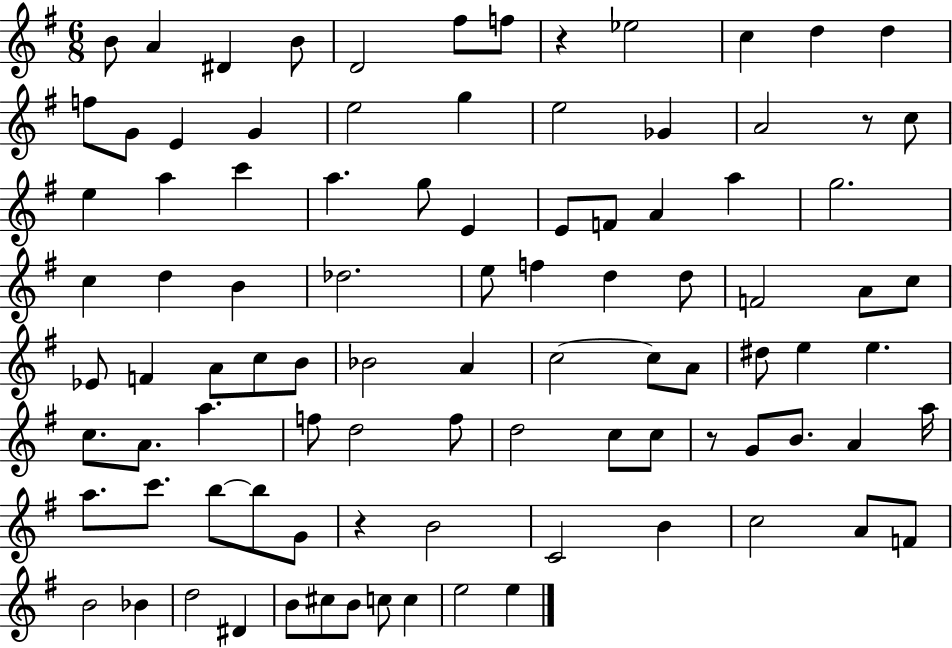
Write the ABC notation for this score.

X:1
T:
M:6/8
L:1/8
K:G
B A2 ^D2 B | D4 f =f | z2 _e4 | c2 d2 d2 |
=f G E2 G2 | e4 g2 | e4 _G2 | A4 z c |
e2 a2 c'2 | a3 g E2 | E =F A2 a2 | g6 |
c2 d2 B2 | _d6 | e =f2 d2 d | =F4 A c |
_E =F2 A c B | _B4 A2 | c4- c A | ^d e2 e3 |
c3/2 A3/2 a3 | =f d4 =f | d4 c c | z G B3/2 A2 a/2 |
a3/2 c'3/2 b- b G | z2 B4 | C4 B2 | c4 A =F |
B4 _B2 | d4 ^D2 | B ^c B =c =c2 | e4 e2 |]